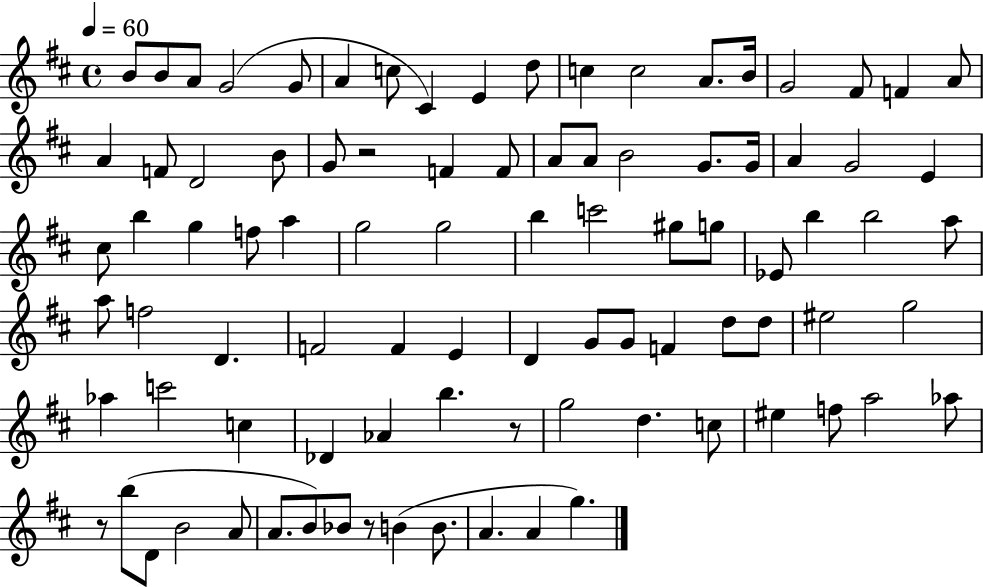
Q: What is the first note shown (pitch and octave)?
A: B4